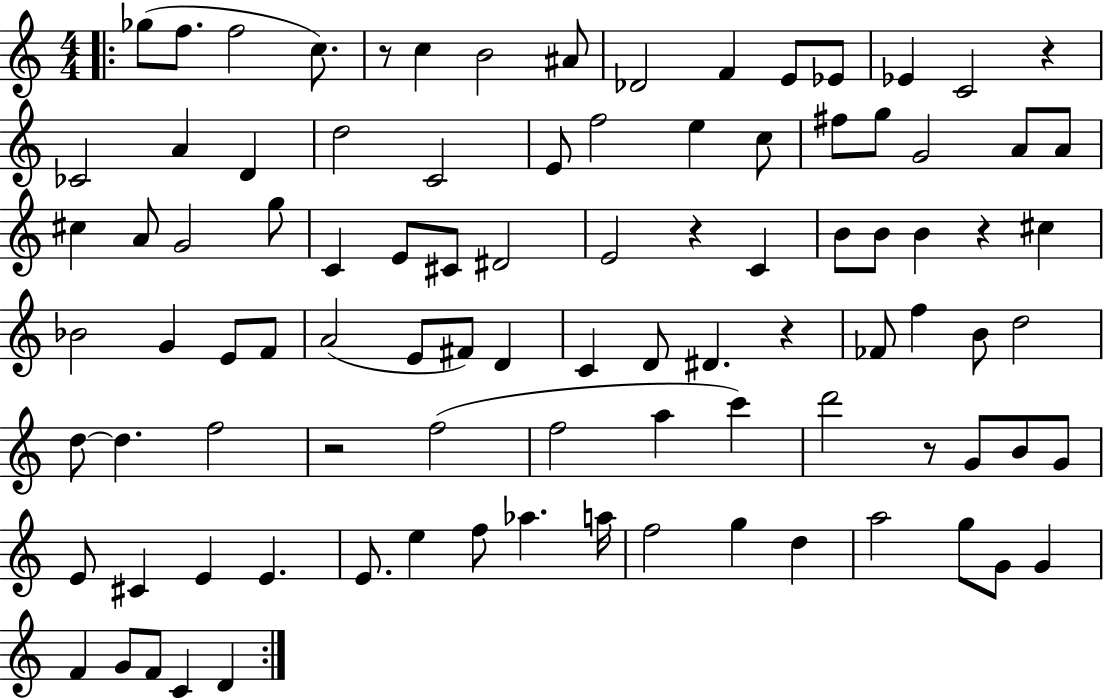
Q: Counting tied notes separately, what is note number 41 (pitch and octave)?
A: C#5